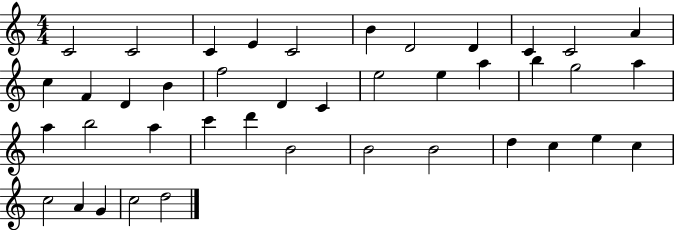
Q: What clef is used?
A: treble